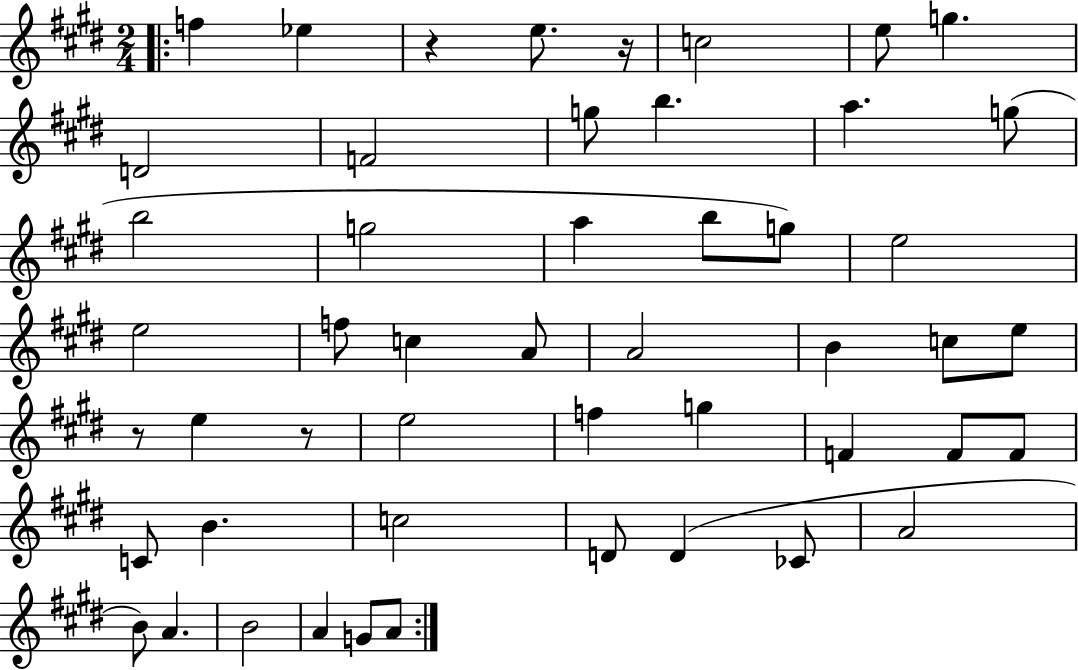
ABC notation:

X:1
T:
M:2/4
L:1/8
K:E
|: =f2 _e2 | z2 e3/2 z/2 | =c4 | e =g3 |
=D4 | =F4 | =g b3 | a3 (=g |
b4 | =g4 | a2 b =g) | e4 |
e4 | =f =c2 A | A4 | B2 =c e |
z e2 z | e4 | =f2 =g2 | =F2 =F =F |
=C B3 | =c4 | =D (=D2 _C | A4 |
B) A3 | B4 | A2 =G A :|